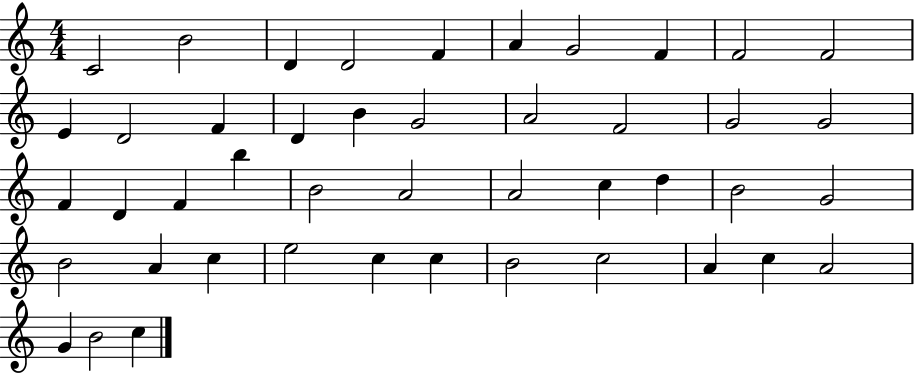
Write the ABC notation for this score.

X:1
T:
M:4/4
L:1/8
K:C
C4 B4 | D2 D4 F2 | A2 G4 F2 | F4 F4 |
E2 D4 F2 | D2 B2 G4 | A4 F4 | G4 G4 |
F2 D2 F2 b2 | B4 A4 | A4 c2 d2 | B4 G4 |
B4 A2 c2 | e4 c2 c2 | B4 c4 | A2 c2 A4 |
G2 B4 c2 |]